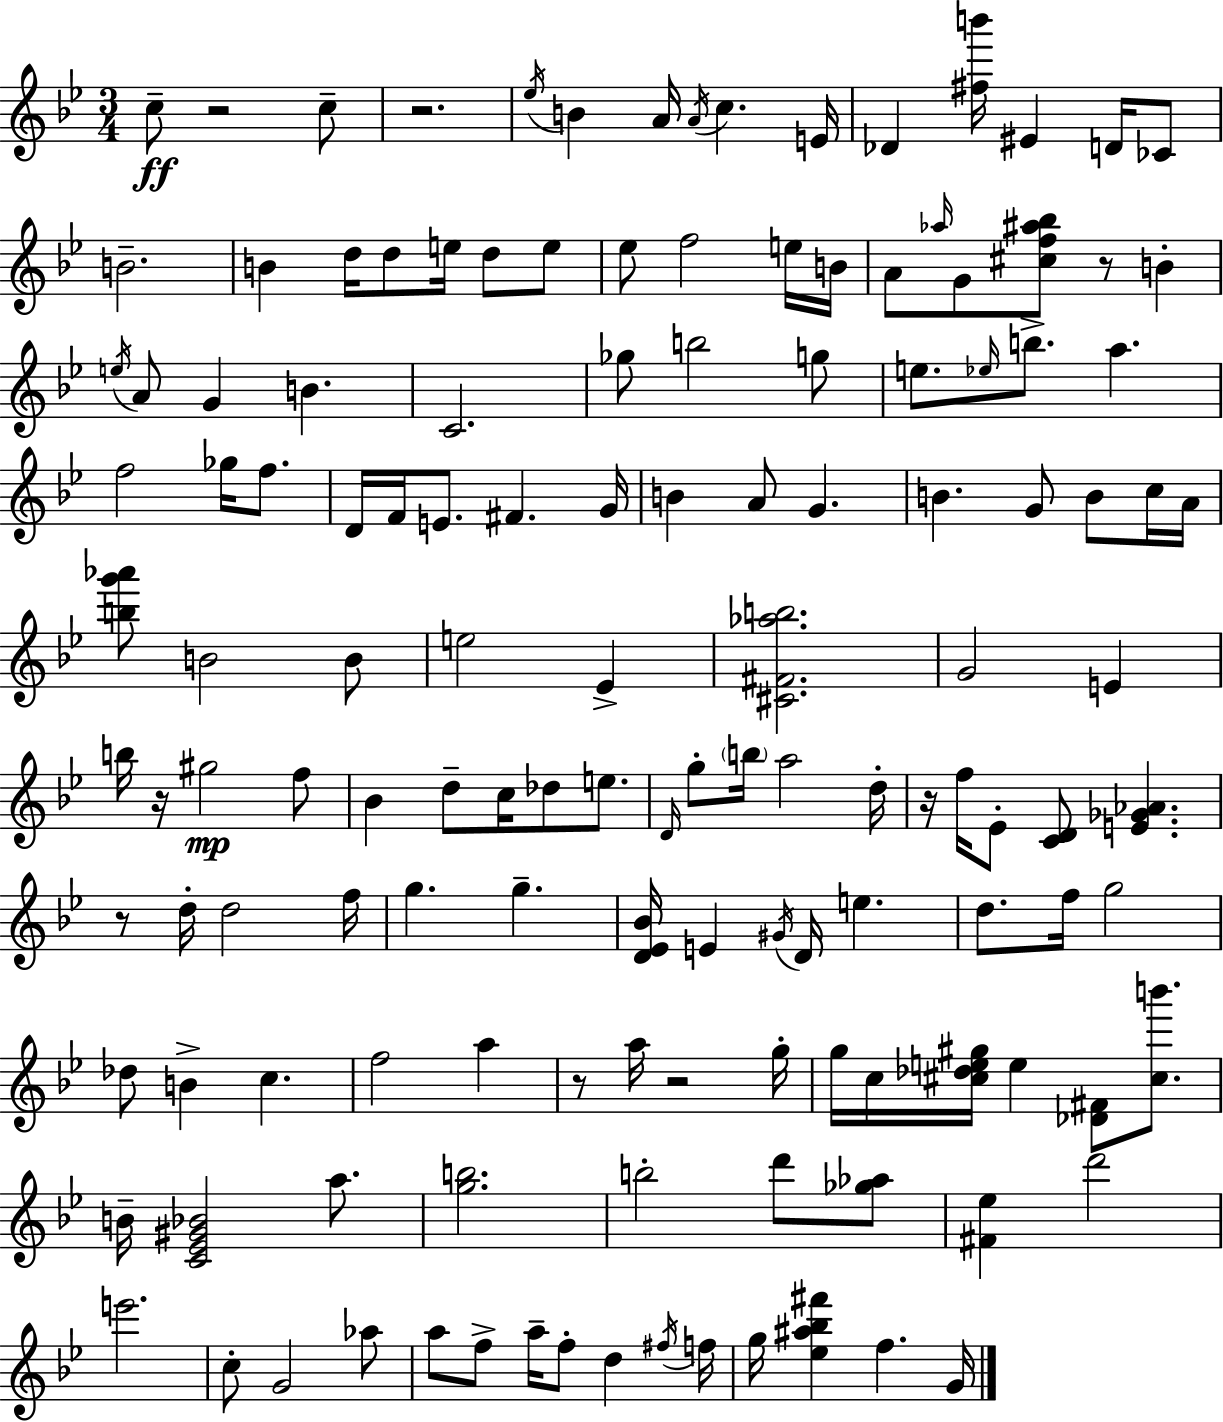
C5/e R/h C5/e R/h. {Eb5/s} B4/q A4/s {A4/s} C5/q. E4/s Db4/q [F#5,B6]/s E#4/q D4/s Cb4/e B4/h. B4/q D5/s D5/e E5/s D5/e E5/e Eb5/e F5/h E5/s B4/s A4/e {Ab5/s} G4/e [C#5,F5,A#5,Bb5]/e R/e B4/q {E5/s} A4/e G4/q B4/q. C4/h. Gb5/e B5/h G5/e E5/e. {Eb5/s} B5/e. A5/q. F5/h Gb5/s F5/e. D4/s F4/s E4/e. F#4/q. G4/s B4/q A4/e G4/q. B4/q. G4/e B4/e C5/s A4/s [B5,G6,Ab6]/e B4/h B4/e E5/h Eb4/q [C#4,F#4,Ab5,B5]/h. G4/h E4/q B5/s R/s G#5/h F5/e Bb4/q D5/e C5/s Db5/e E5/e. {D4/s} G5/e B5/s A5/h D5/s R/s F5/s Eb4/e [C4,D4]/e [E4,Gb4,Ab4]/q. R/e D5/s D5/h F5/s G5/q. G5/q. [D4,Eb4,Bb4]/s E4/q {G#4/s} D4/s E5/q. D5/e. F5/s G5/h Db5/e B4/q C5/q. F5/h A5/q R/e A5/s R/h G5/s G5/s C5/s [C#5,Db5,E5,G#5]/s E5/q [Db4,F#4]/e [C#5,B6]/e. B4/s [C4,Eb4,G#4,Bb4]/h A5/e. [G5,B5]/h. B5/h D6/e [Gb5,Ab5]/e [F#4,Eb5]/q D6/h E6/h. C5/e G4/h Ab5/e A5/e F5/e A5/s F5/e D5/q {F#5/s} F5/s G5/s [Eb5,A#5,Bb5,F#6]/q F5/q. G4/s